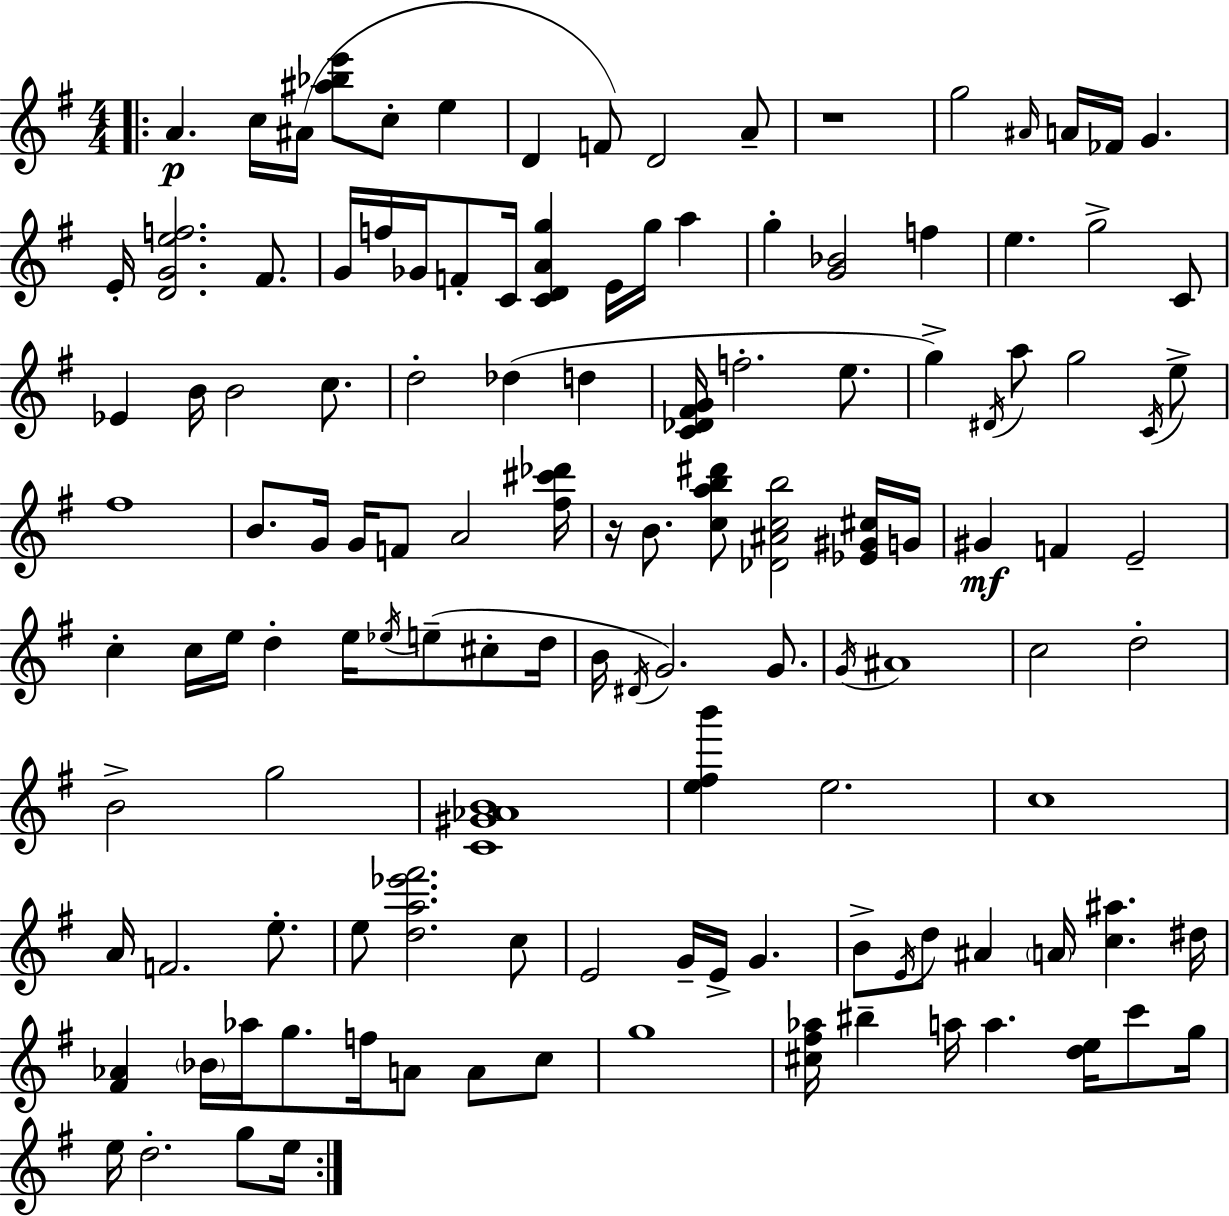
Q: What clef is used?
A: treble